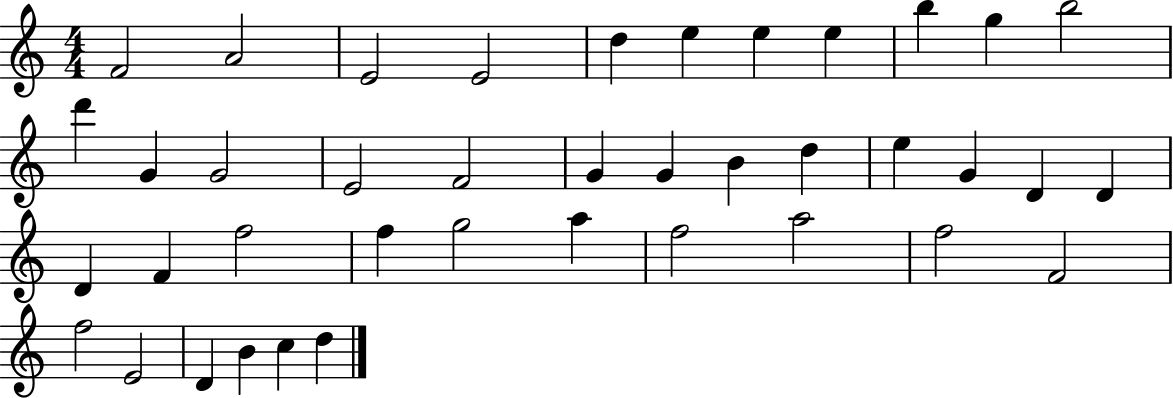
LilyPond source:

{
  \clef treble
  \numericTimeSignature
  \time 4/4
  \key c \major
  f'2 a'2 | e'2 e'2 | d''4 e''4 e''4 e''4 | b''4 g''4 b''2 | \break d'''4 g'4 g'2 | e'2 f'2 | g'4 g'4 b'4 d''4 | e''4 g'4 d'4 d'4 | \break d'4 f'4 f''2 | f''4 g''2 a''4 | f''2 a''2 | f''2 f'2 | \break f''2 e'2 | d'4 b'4 c''4 d''4 | \bar "|."
}